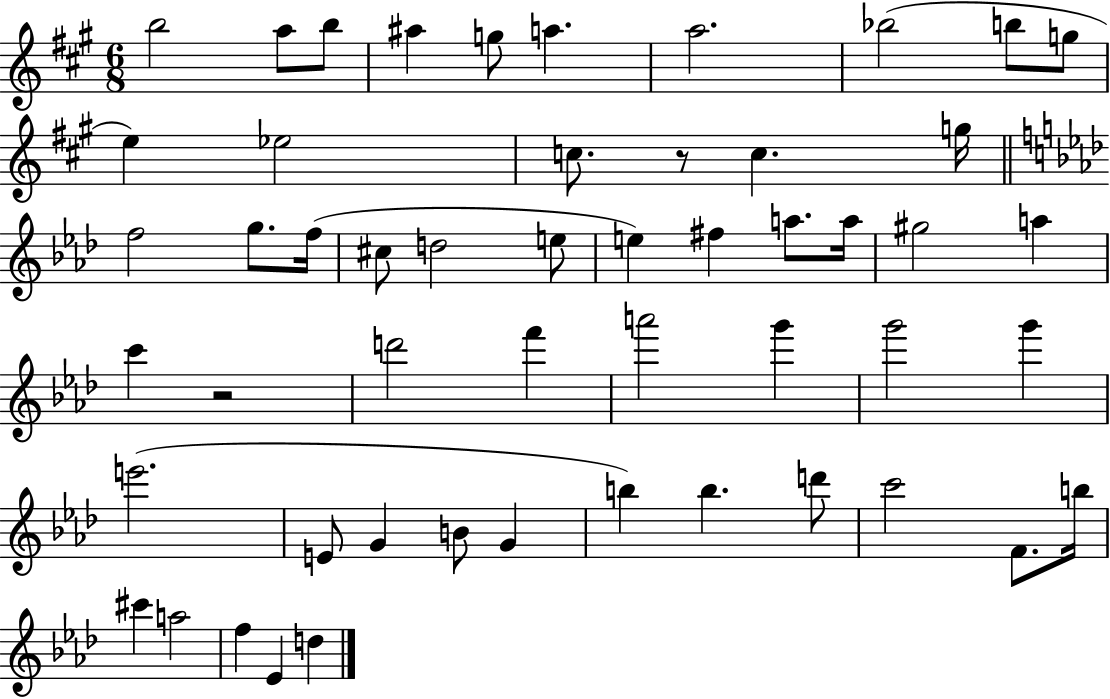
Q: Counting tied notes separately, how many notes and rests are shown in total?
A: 52